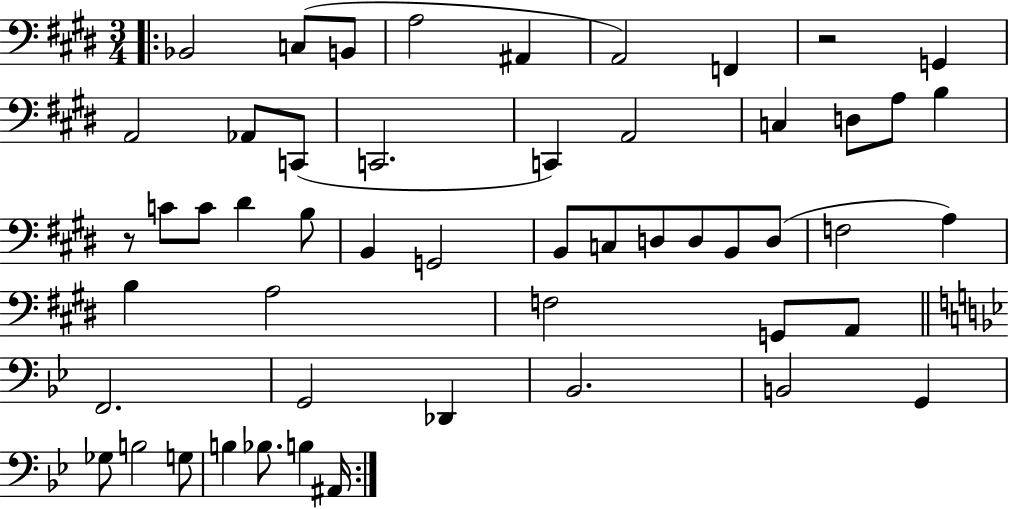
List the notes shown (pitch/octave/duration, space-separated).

Bb2/h C3/e B2/e A3/h A#2/q A2/h F2/q R/h G2/q A2/h Ab2/e C2/e C2/h. C2/q A2/h C3/q D3/e A3/e B3/q R/e C4/e C4/e D#4/q B3/e B2/q G2/h B2/e C3/e D3/e D3/e B2/e D3/e F3/h A3/q B3/q A3/h F3/h G2/e A2/e F2/h. G2/h Db2/q Bb2/h. B2/h G2/q Gb3/e B3/h G3/e B3/q Bb3/e. B3/q A#2/s